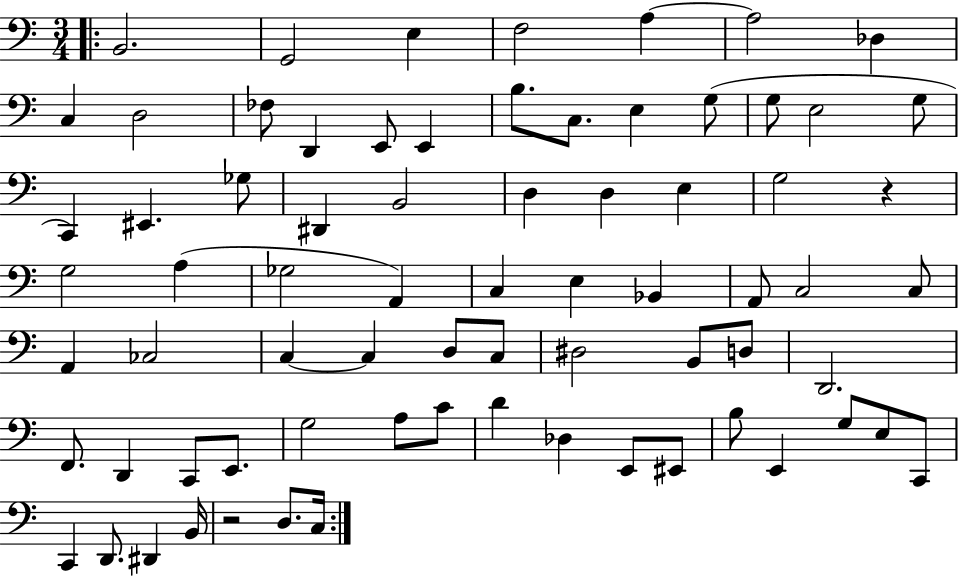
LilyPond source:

{
  \clef bass
  \numericTimeSignature
  \time 3/4
  \key c \major
  \repeat volta 2 { \bar ".|:" b,2. | g,2 e4 | f2 a4~ | a2 des4 | \break c4 d2 | fes8 d,4 e,8 e,4 | b8. c8. e4 g8( | g8 e2 g8 | \break c,4) eis,4. ges8 | dis,4 b,2 | d4 d4 e4 | g2 r4 | \break g2 a4( | ges2 a,4) | c4 e4 bes,4 | a,8 c2 c8 | \break a,4 ces2 | c4~ c4 d8 c8 | dis2 b,8 d8 | d,2. | \break f,8. d,4 c,8 e,8. | g2 a8 c'8 | d'4 des4 e,8 eis,8 | b8 e,4 g8 e8 c,8 | \break c,4 d,8. dis,4 b,16 | r2 d8. c16 | }
}